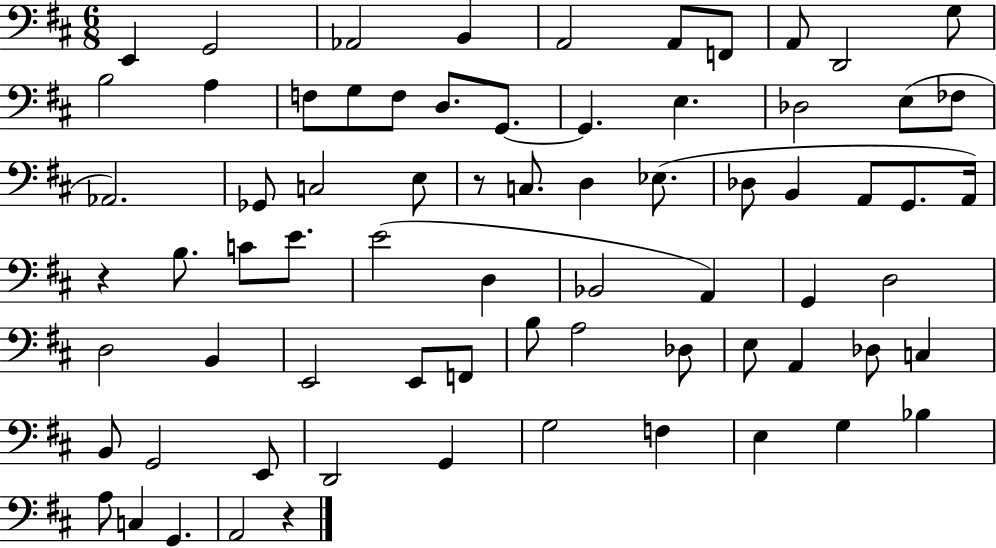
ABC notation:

X:1
T:
M:6/8
L:1/8
K:D clef=bass
E,,2 G,,4 | _A,,4 B,,2 | A,,4 A,, =F,, | A,, D,,4 G, |
B,4 A,2 | =F, G, =F, D,3/2 G,,3/2- | G,,3 E,3 | _D,4 (E, _F, |
_A,,6) | _G,, =C,4 E, | z =C,3/2 D,2 (_E,3/2 | _D, B,,2 A,, G,,3/2 A,,/2) |
z2 B,3/2 =C E3/2 | (E4 D,2 | _B,,4 A,,2) | G,,2 D,4 |
D,4 B,,2 | E,,4 E,, =F,, | B, A,4 _D, | E, A,,2 _D, =C,2 |
B,, G,,4 E,, | D,,4 G,,2 | G,4 =F,2 | E,2 G,2 _B,2 |
A, =C,2 G,,3 | A,,4 z2 |]